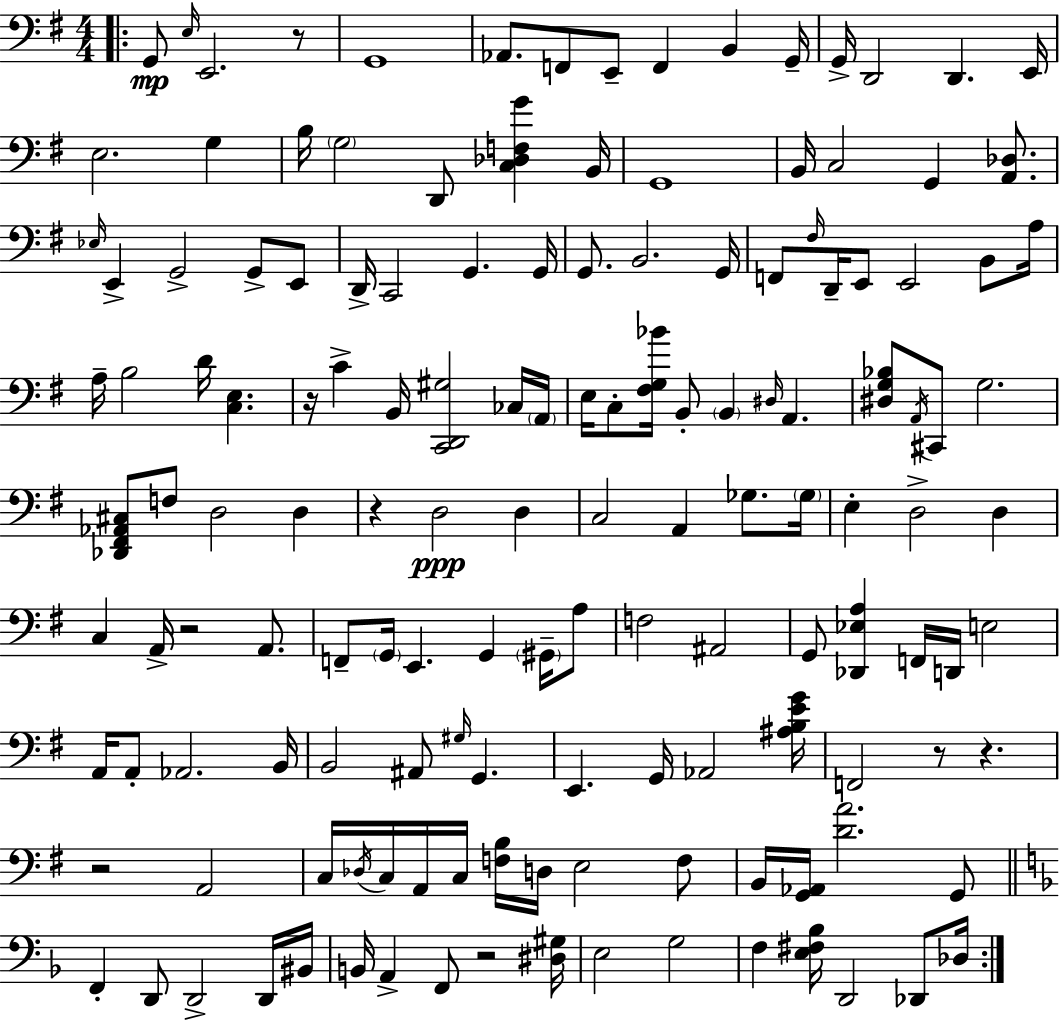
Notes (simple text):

G2/e {E3/s} E2/h. R/e G2/w Ab2/e. F2/e E2/e F2/q B2/q G2/s G2/s D2/h D2/q. E2/s E3/h. G3/q B3/s G3/h D2/e [C3,Db3,F3,G4]/q B2/s G2/w B2/s C3/h G2/q [A2,Db3]/e. {Eb3/s} E2/q G2/h G2/e E2/e D2/s C2/h G2/q. G2/s G2/e. B2/h. G2/s F2/e {F#3/s} D2/s E2/e E2/h B2/e A3/s A3/s B3/h D4/s [C3,E3]/q. R/s C4/q B2/s [C2,D2,G#3]/h Cb3/s A2/s E3/s C3/e [F#3,G3,Bb4]/s B2/e B2/q {D#3/s} A2/q. [D#3,G3,Bb3]/e {A2/s} C#2/e G3/h. [Db2,F#2,Ab2,C#3]/e F3/e D3/h D3/q R/q D3/h D3/q C3/h A2/q Gb3/e. Gb3/s E3/q D3/h D3/q C3/q A2/s R/h A2/e. F2/e G2/s E2/q. G2/q G#2/s A3/e F3/h A#2/h G2/e [Db2,Eb3,A3]/q F2/s D2/s E3/h A2/s A2/e Ab2/h. B2/s B2/h A#2/e {G#3/s} G2/q. E2/q. G2/s Ab2/h [A#3,B3,E4,G4]/s F2/h R/e R/q. R/h A2/h C3/s {Db3/s} C3/s A2/s C3/s [F3,B3]/s D3/s E3/h F3/e B2/s [G2,Ab2]/s [D4,A4]/h. G2/e F2/q D2/e D2/h D2/s B#2/s B2/s A2/q F2/e R/h [D#3,G#3]/s E3/h G3/h F3/q [E3,F#3,Bb3]/s D2/h Db2/e Db3/s